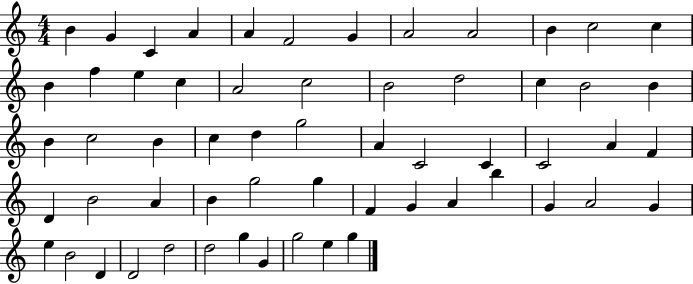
X:1
T:
M:4/4
L:1/8
K:C
B2 G2 C2 A2 | A2 F4 G2 | A4 A4 | B2 c4 c2 |
B2 f2 e2 c2 | A4 c4 | B4 d4 | c2 B4 B2 |
B2 c4 B2 | c2 d2 g4 | A2 C4 C2 | C4 A2 F2 |
D2 B4 A2 | B2 g4 g2 | F2 G2 A2 b2 | G2 A4 G2 |
e2 B4 D2 | D4 d4 | d4 g2 G2 | g4 e2 g2 |]